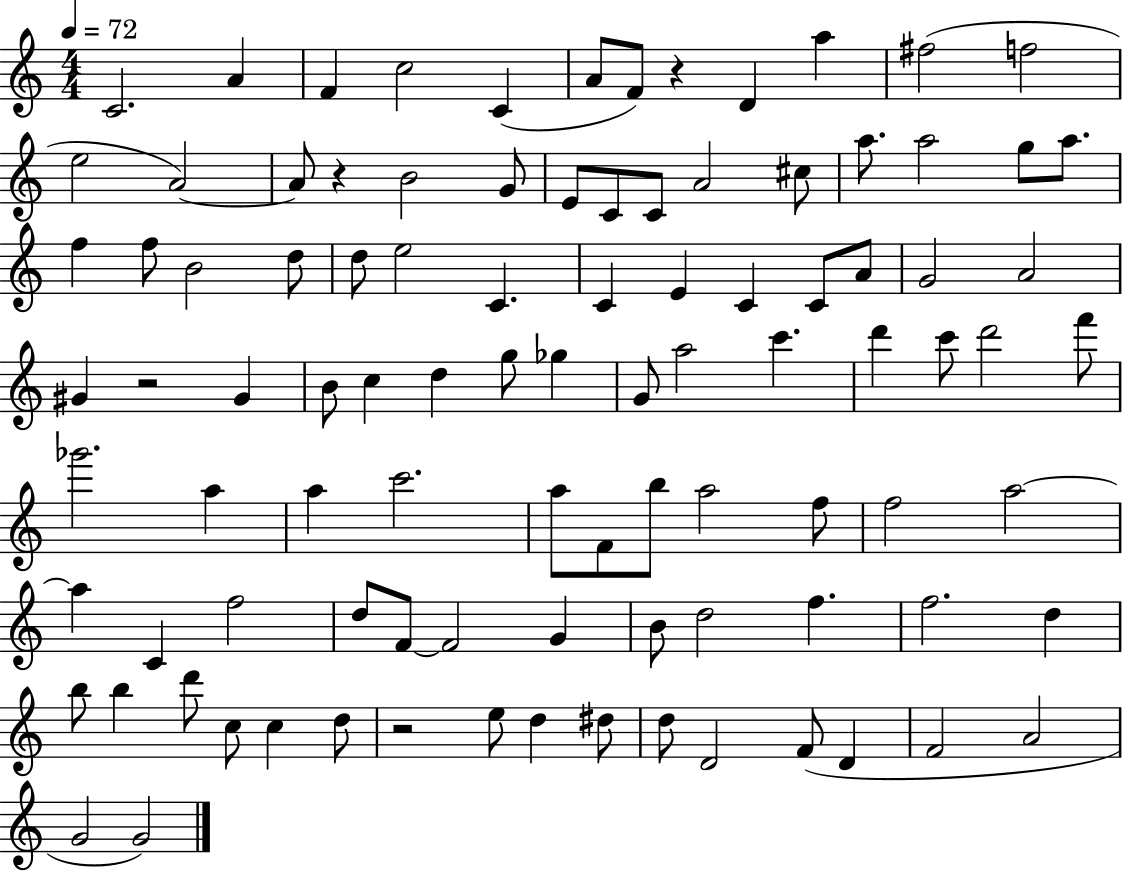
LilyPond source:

{
  \clef treble
  \numericTimeSignature
  \time 4/4
  \key c \major
  \tempo 4 = 72
  c'2. a'4 | f'4 c''2 c'4( | a'8 f'8) r4 d'4 a''4 | fis''2( f''2 | \break e''2 a'2~) | a'8 r4 b'2 g'8 | e'8 c'8 c'8 a'2 cis''8 | a''8. a''2 g''8 a''8. | \break f''4 f''8 b'2 d''8 | d''8 e''2 c'4. | c'4 e'4 c'4 c'8 a'8 | g'2 a'2 | \break gis'4 r2 gis'4 | b'8 c''4 d''4 g''8 ges''4 | g'8 a''2 c'''4. | d'''4 c'''8 d'''2 f'''8 | \break ges'''2. a''4 | a''4 c'''2. | a''8 f'8 b''8 a''2 f''8 | f''2 a''2~ | \break a''4 c'4 f''2 | d''8 f'8~ f'2 g'4 | b'8 d''2 f''4. | f''2. d''4 | \break b''8 b''4 d'''8 c''8 c''4 d''8 | r2 e''8 d''4 dis''8 | d''8 d'2 f'8( d'4 | f'2 a'2 | \break g'2 g'2) | \bar "|."
}